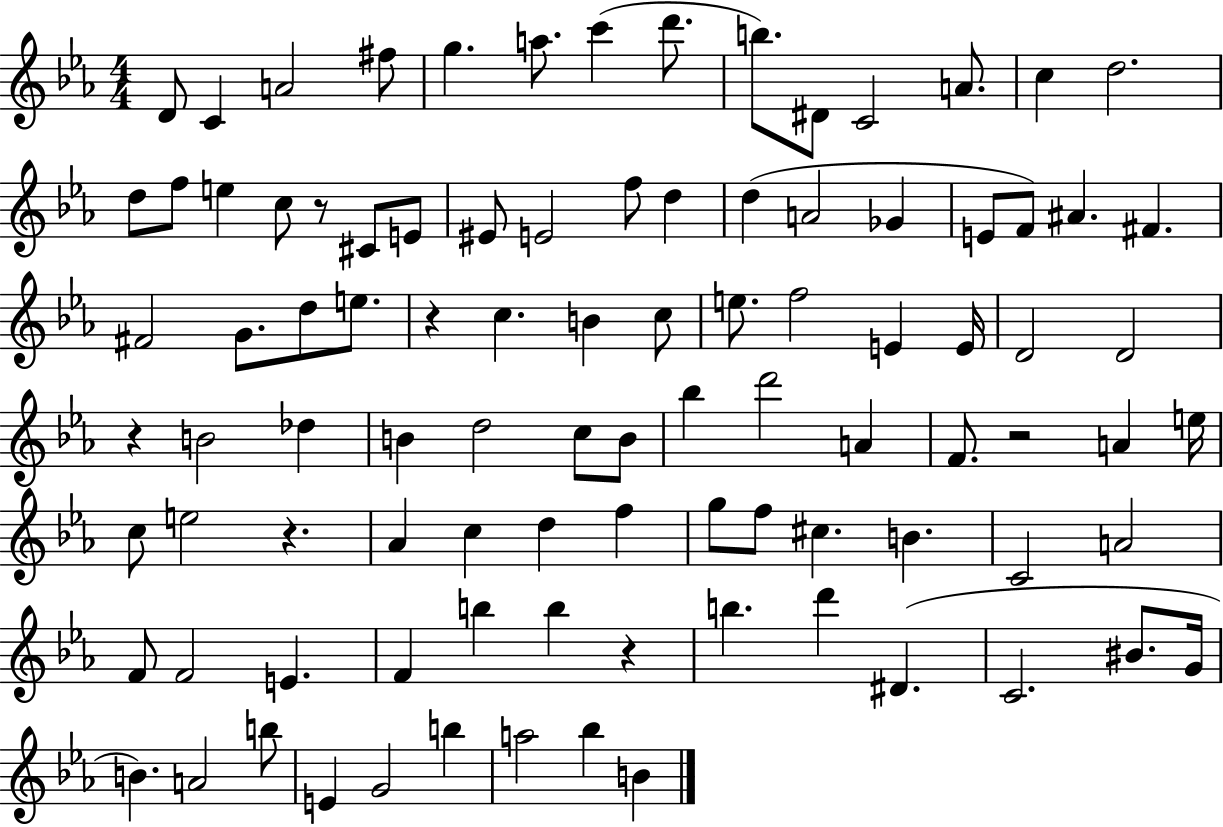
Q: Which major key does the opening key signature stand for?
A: Eb major